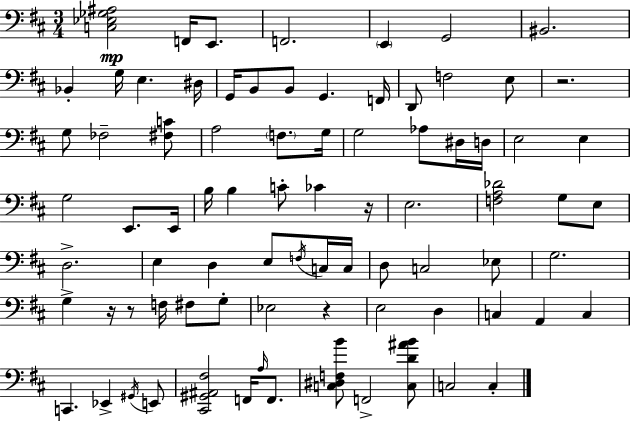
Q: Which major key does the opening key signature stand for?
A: D major